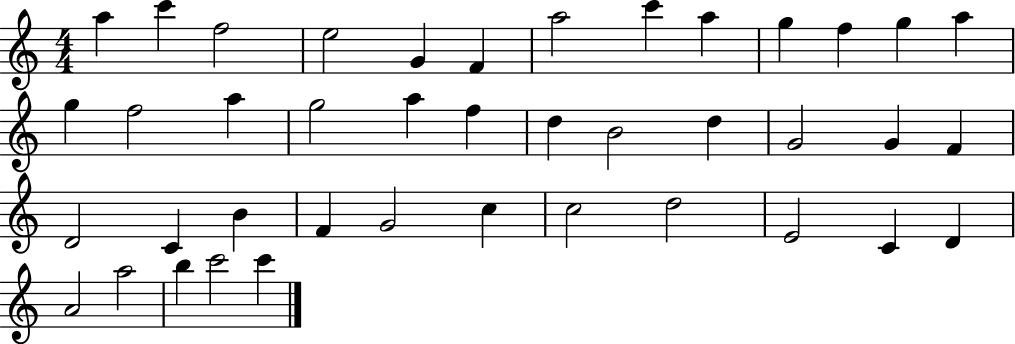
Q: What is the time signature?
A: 4/4